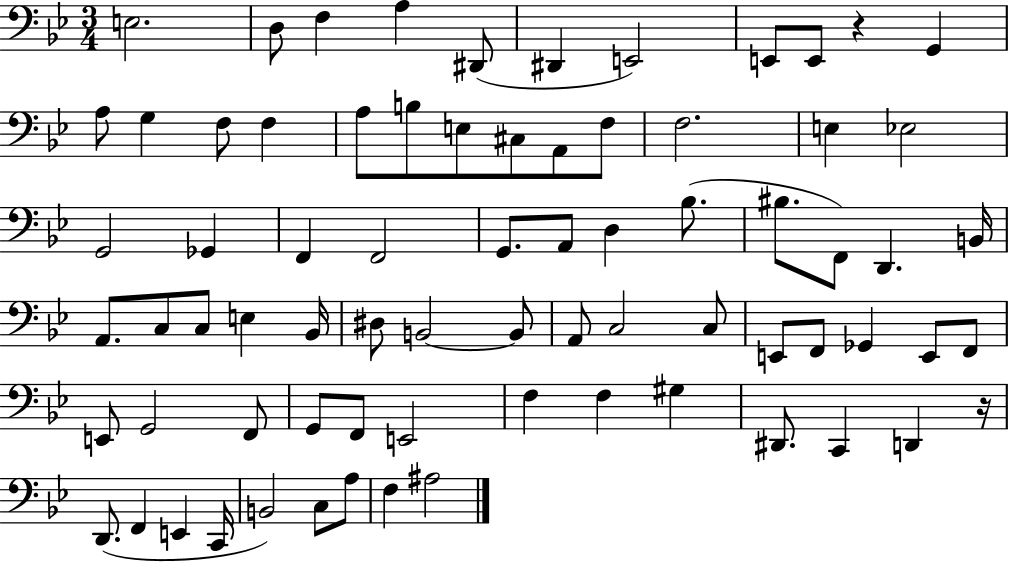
{
  \clef bass
  \numericTimeSignature
  \time 3/4
  \key bes \major
  e2. | d8 f4 a4 dis,8( | dis,4 e,2) | e,8 e,8 r4 g,4 | \break a8 g4 f8 f4 | a8 b8 e8 cis8 a,8 f8 | f2. | e4 ees2 | \break g,2 ges,4 | f,4 f,2 | g,8. a,8 d4 bes8.( | bis8. f,8) d,4. b,16 | \break a,8. c8 c8 e4 bes,16 | dis8 b,2~ b,8 | a,8 c2 c8 | e,8 f,8 ges,4 e,8 f,8 | \break e,8 g,2 f,8 | g,8 f,8 e,2 | f4 f4 gis4 | dis,8. c,4 d,4 r16 | \break d,8.( f,4 e,4 c,16 | b,2) c8 a8 | f4 ais2 | \bar "|."
}